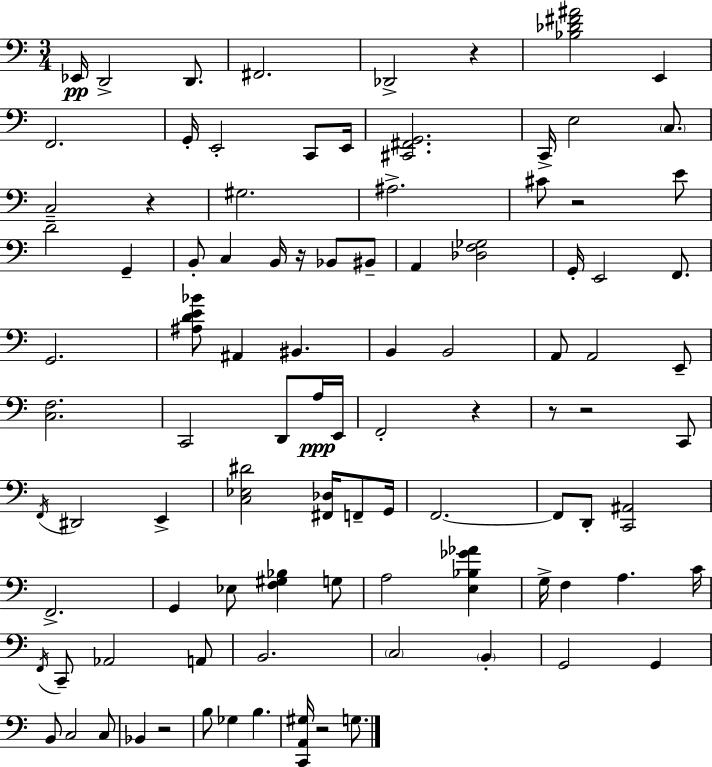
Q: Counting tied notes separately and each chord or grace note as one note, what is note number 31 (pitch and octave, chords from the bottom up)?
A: G2